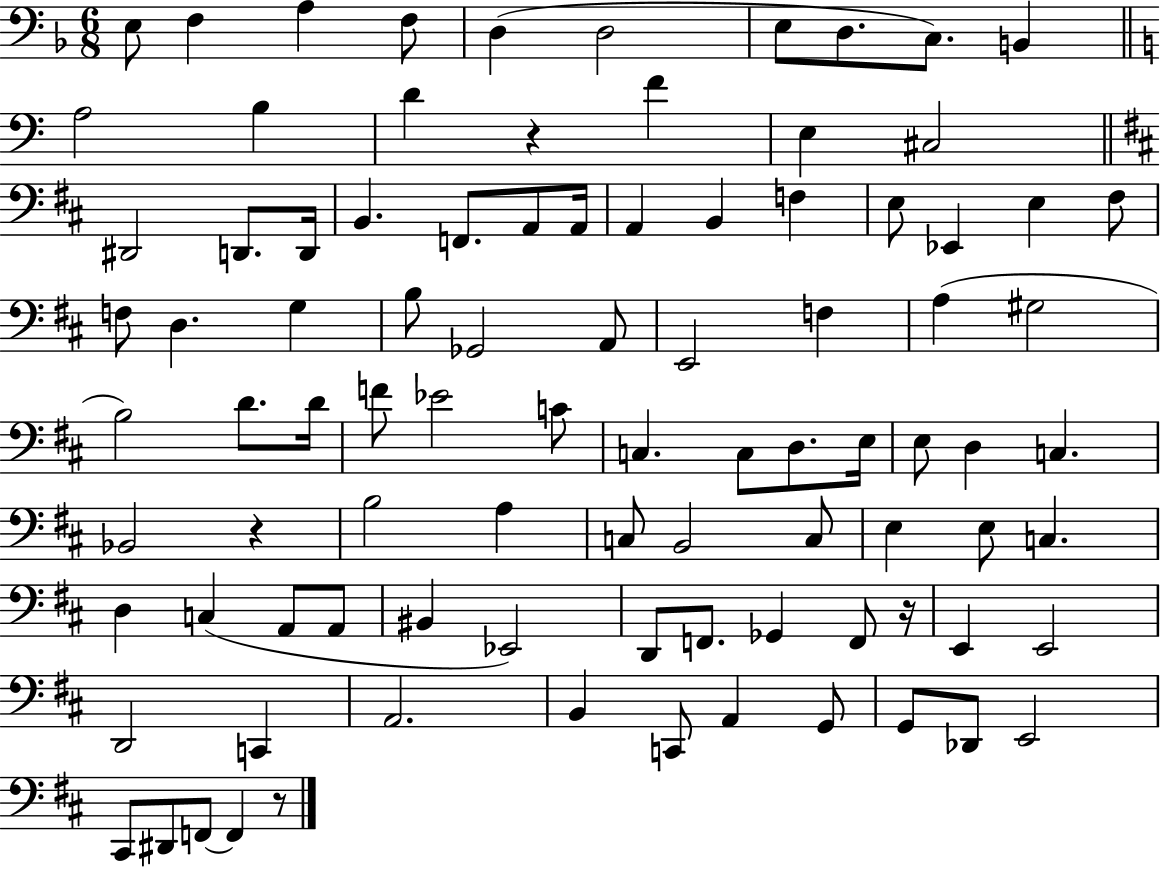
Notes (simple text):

E3/e F3/q A3/q F3/e D3/q D3/h E3/e D3/e. C3/e. B2/q A3/h B3/q D4/q R/q F4/q E3/q C#3/h D#2/h D2/e. D2/s B2/q. F2/e. A2/e A2/s A2/q B2/q F3/q E3/e Eb2/q E3/q F#3/e F3/e D3/q. G3/q B3/e Gb2/h A2/e E2/h F3/q A3/q G#3/h B3/h D4/e. D4/s F4/e Eb4/h C4/e C3/q. C3/e D3/e. E3/s E3/e D3/q C3/q. Bb2/h R/q B3/h A3/q C3/e B2/h C3/e E3/q E3/e C3/q. D3/q C3/q A2/e A2/e B#2/q Eb2/h D2/e F2/e. Gb2/q F2/e R/s E2/q E2/h D2/h C2/q A2/h. B2/q C2/e A2/q G2/e G2/e Db2/e E2/h C#2/e D#2/e F2/e F2/q R/e